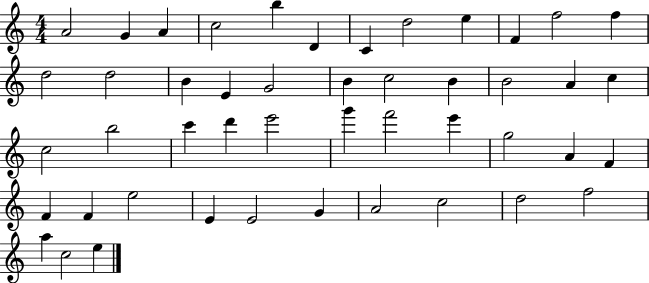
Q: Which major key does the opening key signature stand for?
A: C major